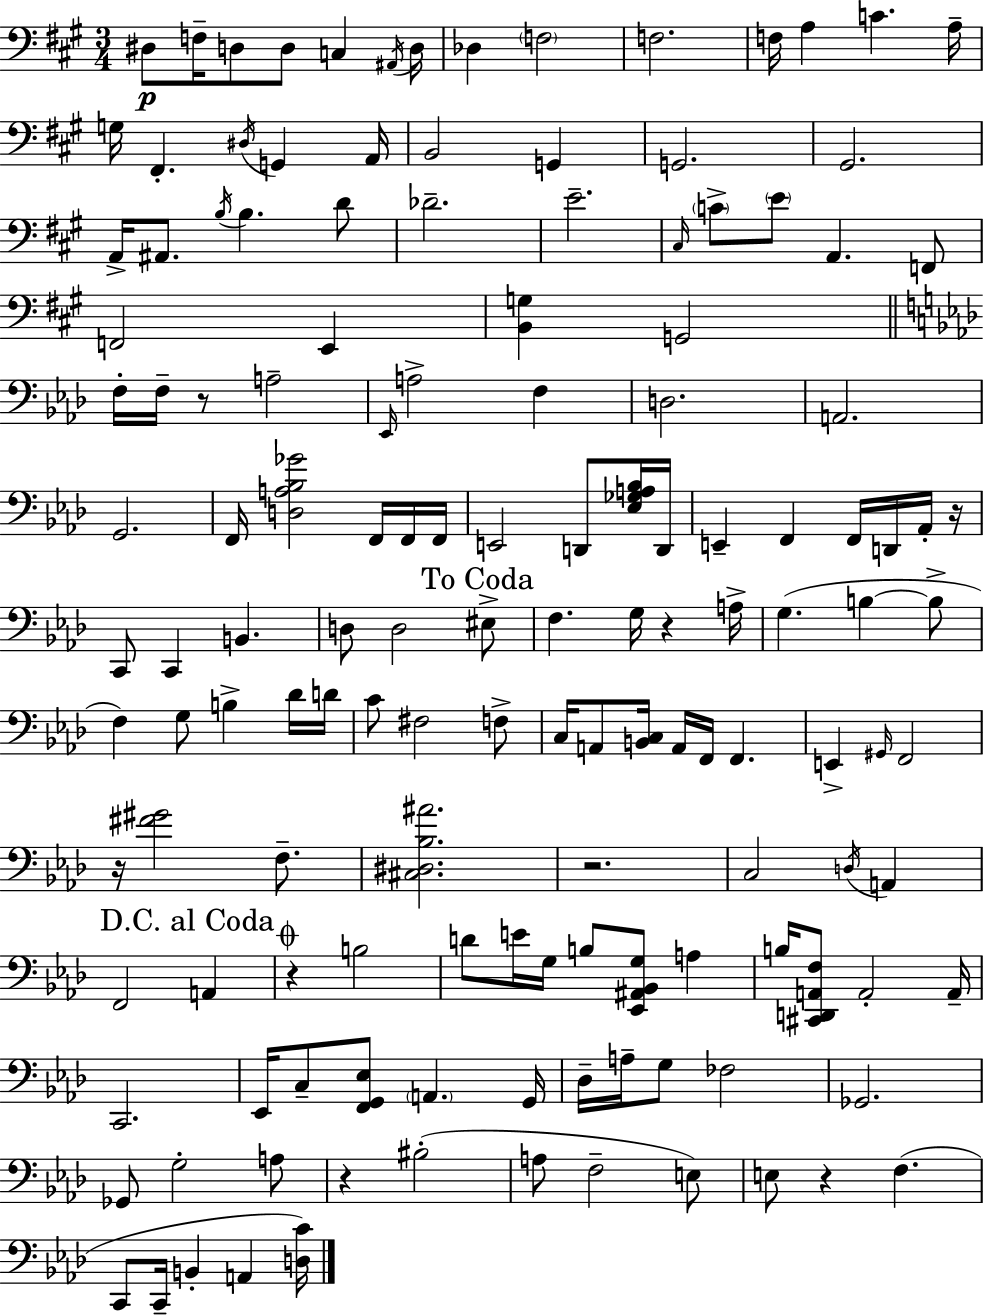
D#3/e F3/s D3/e D3/e C3/q {A#2/s} D3/s Db3/q F3/h F3/h. F3/s A3/q C4/q. A3/s G3/s F#2/q. {D#3/s} G2/q A2/s B2/h G2/q G2/h. G#2/h. A2/s A#2/e. {B3/s} B3/q. D4/e Db4/h. E4/h. {C#3/s} C4/e E4/e A2/q. F2/e F2/h E2/q [B2,G3]/q G2/h F3/s F3/s R/e A3/h {Eb2/s} A3/h F3/q D3/h. A2/h. G2/h. F2/s [D3,A3,Bb3,Gb4]/h F2/s F2/s F2/s E2/h D2/e [Eb3,Gb3,A3,Bb3]/s D2/s E2/q F2/q F2/s D2/s Ab2/s R/s C2/e C2/q B2/q. D3/e D3/h E#3/e F3/q. G3/s R/q A3/s G3/q. B3/q B3/e F3/q G3/e B3/q Db4/s D4/s C4/e F#3/h F3/e C3/s A2/e [B2,C3]/s A2/s F2/s F2/q. E2/q {G#2/s} F2/h R/s [F#4,G#4]/h F3/e. [C#3,D#3,Bb3,A#4]/h. R/h. C3/h {D3/s} A2/q F2/h A2/q R/q B3/h D4/e E4/s G3/s B3/e [Eb2,A#2,Bb2,G3]/e A3/q B3/s [C#2,D2,A2,F3]/e A2/h A2/s C2/h. Eb2/s C3/e [F2,G2,Eb3]/e A2/q. G2/s Db3/s A3/s G3/e Fb3/h Gb2/h. Gb2/e G3/h A3/e R/q B#3/h A3/e F3/h E3/e E3/e R/q F3/q. C2/e C2/s B2/q A2/q [D3,C4]/s